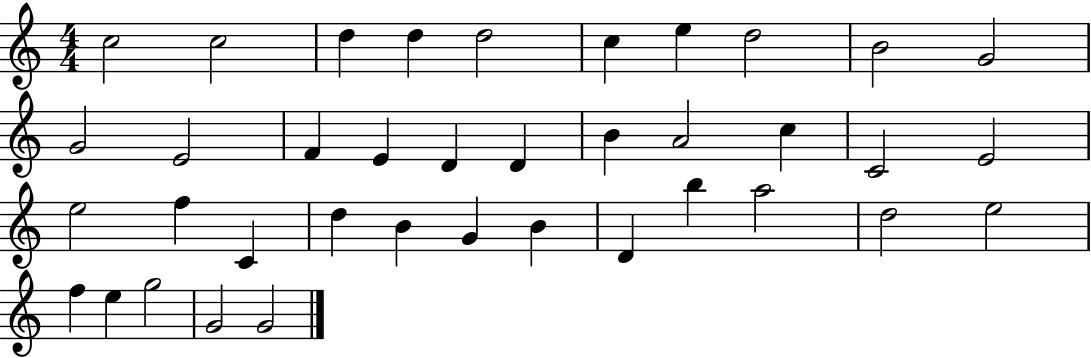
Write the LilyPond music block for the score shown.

{
  \clef treble
  \numericTimeSignature
  \time 4/4
  \key c \major
  c''2 c''2 | d''4 d''4 d''2 | c''4 e''4 d''2 | b'2 g'2 | \break g'2 e'2 | f'4 e'4 d'4 d'4 | b'4 a'2 c''4 | c'2 e'2 | \break e''2 f''4 c'4 | d''4 b'4 g'4 b'4 | d'4 b''4 a''2 | d''2 e''2 | \break f''4 e''4 g''2 | g'2 g'2 | \bar "|."
}